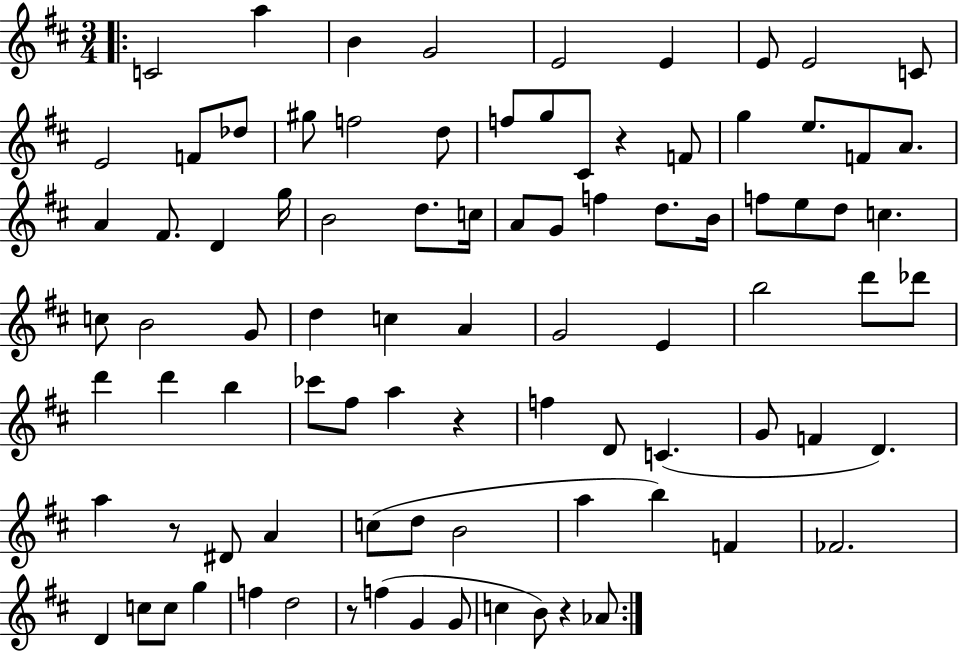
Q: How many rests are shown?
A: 5